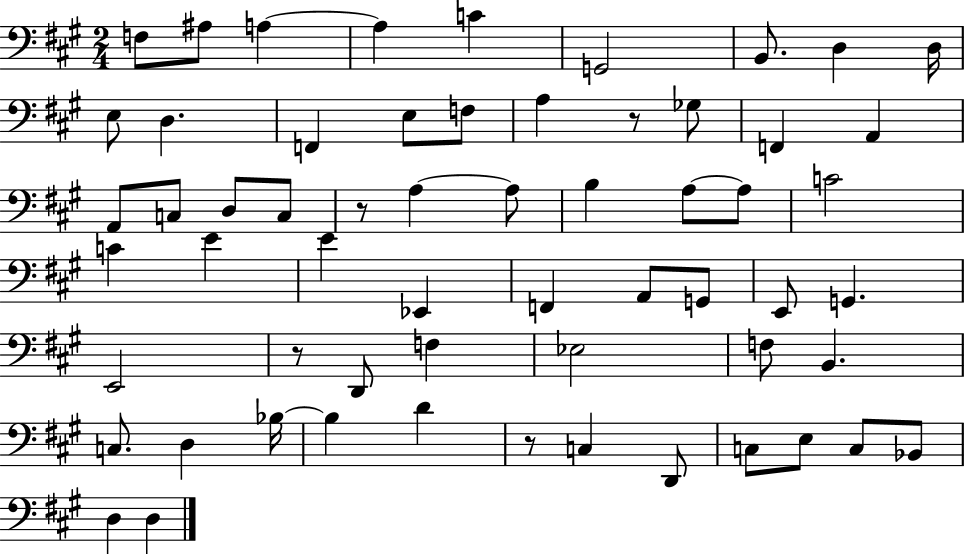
{
  \clef bass
  \numericTimeSignature
  \time 2/4
  \key a \major
  f8 ais8 a4~ | a4 c'4 | g,2 | b,8. d4 d16 | \break e8 d4. | f,4 e8 f8 | a4 r8 ges8 | f,4 a,4 | \break a,8 c8 d8 c8 | r8 a4~ a8 | b4 a8~ a8 | c'2 | \break c'4 e'4 | e'4 ees,4 | f,4 a,8 g,8 | e,8 g,4. | \break e,2 | r8 d,8 f4 | ees2 | f8 b,4. | \break c8. d4 bes16~ | bes4 d'4 | r8 c4 d,8 | c8 e8 c8 bes,8 | \break d4 d4 | \bar "|."
}